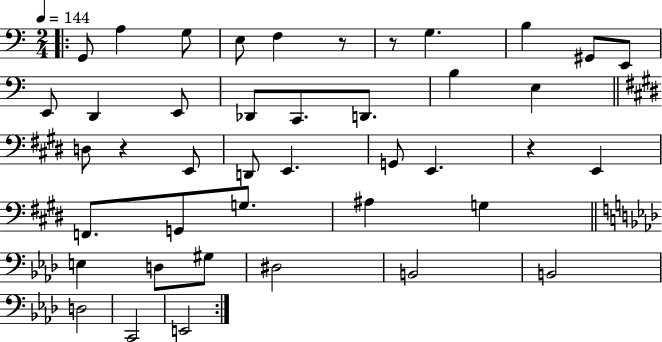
{
  \clef bass
  \numericTimeSignature
  \time 2/4
  \key c \major
  \tempo 4 = 144
  \repeat volta 2 { \bar ".|:" g,8 a4 g8 | e8 f4 r8 | r8 g4. | b4 gis,8 e,8 | \break e,8 d,4 e,8 | des,8 c,8. d,8. | b4 e4 | \bar "||" \break \key e \major d8 r4 e,8 | d,8 e,4. | g,8 e,4. | r4 e,4 | \break f,8. g,8 g8. | ais4 g4 | \bar "||" \break \key aes \major e4 d8 gis8 | dis2 | b,2 | b,2 | \break d2 | c,2 | e,2 | }
}